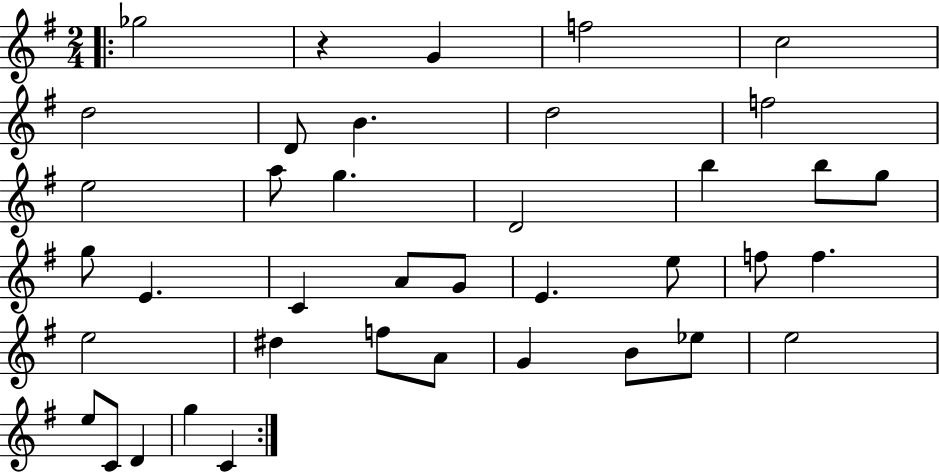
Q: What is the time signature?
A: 2/4